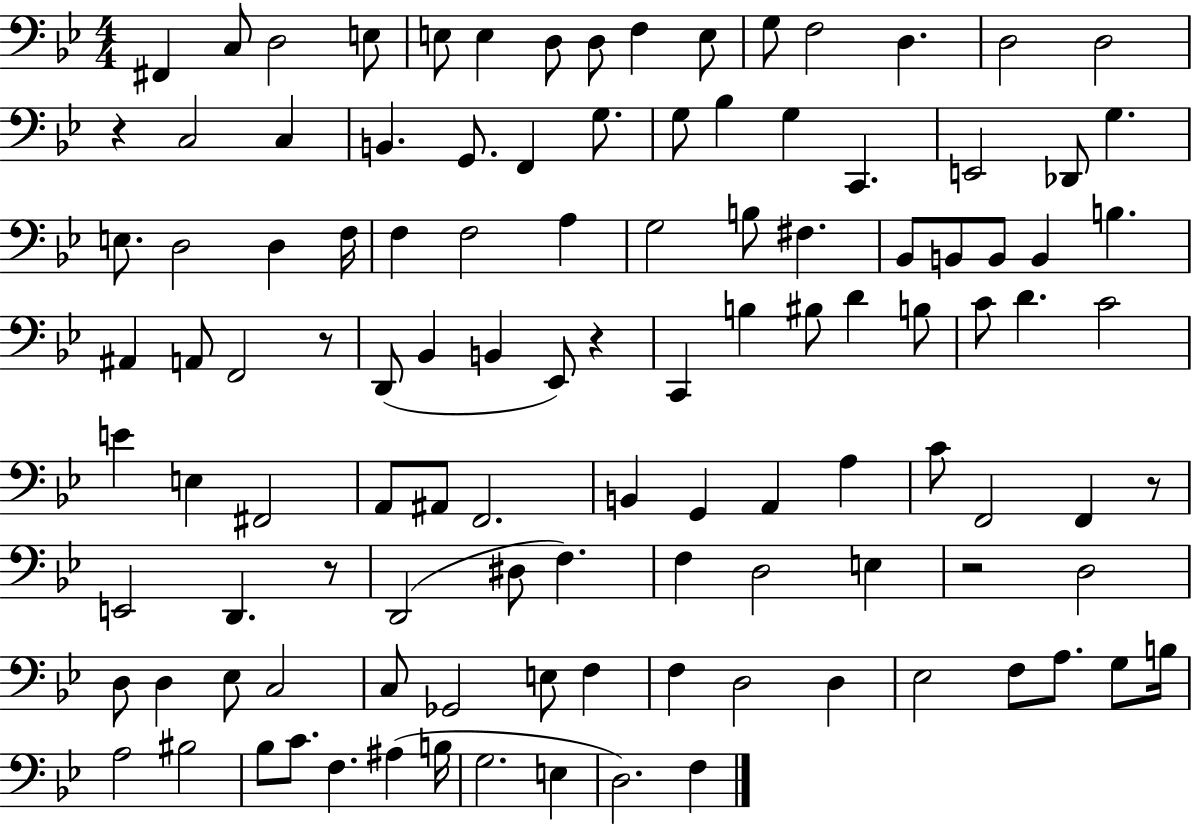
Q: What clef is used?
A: bass